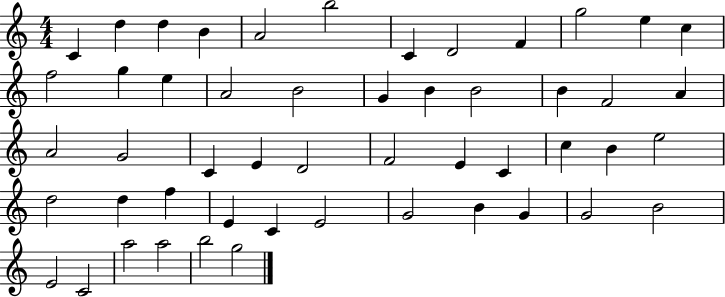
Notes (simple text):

C4/q D5/q D5/q B4/q A4/h B5/h C4/q D4/h F4/q G5/h E5/q C5/q F5/h G5/q E5/q A4/h B4/h G4/q B4/q B4/h B4/q F4/h A4/q A4/h G4/h C4/q E4/q D4/h F4/h E4/q C4/q C5/q B4/q E5/h D5/h D5/q F5/q E4/q C4/q E4/h G4/h B4/q G4/q G4/h B4/h E4/h C4/h A5/h A5/h B5/h G5/h